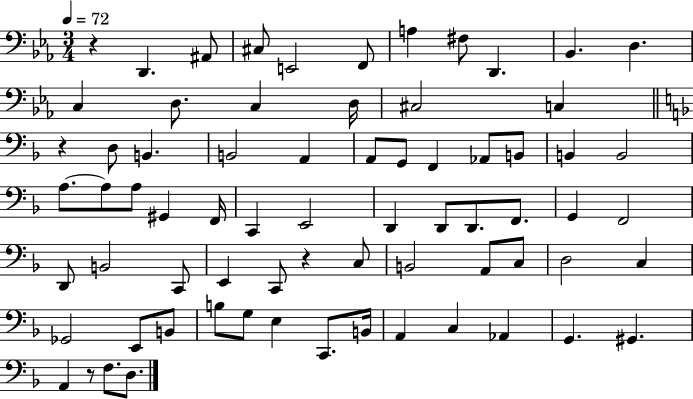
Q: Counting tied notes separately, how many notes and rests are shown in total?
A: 71